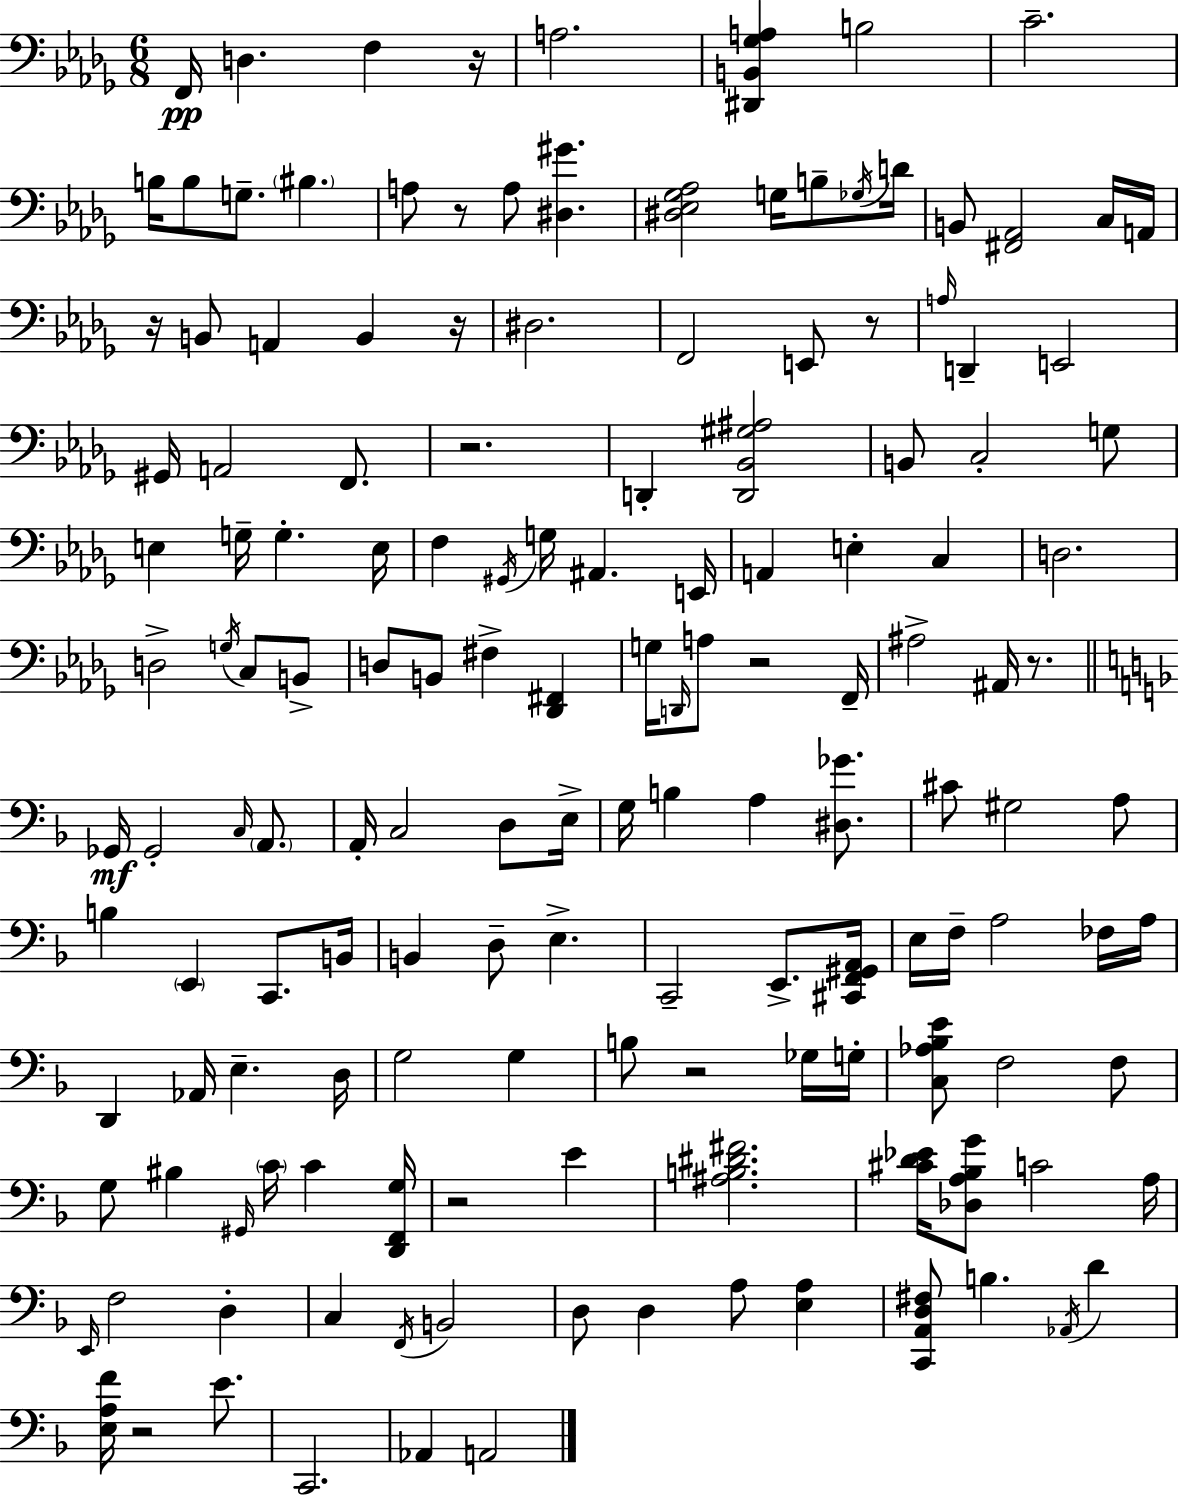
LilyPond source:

{
  \clef bass
  \numericTimeSignature
  \time 6/8
  \key bes \minor
  f,16\pp d4. f4 r16 | a2. | <dis, b, ges a>4 b2 | c'2.-- | \break b16 b8 g8.-- \parenthesize bis4. | a8 r8 a8 <dis gis'>4. | <dis ees ges aes>2 g16 b8-- \acciaccatura { ges16 } d'16 | b,8 <fis, aes,>2 c16 a,16 | \break r16 b,8 a,4 b,4 r16 | dis2. | f,2 e,8 r8 | \grace { a16 } d,4-- e,2 | \break gis,16 a,2 f,8. | r2. | d,4-. <d, bes, gis ais>2 | b,8 c2-. g8 | \break e4 g16-- g4.-. e16 | f4 \acciaccatura { gis,16 } g16 ais,4. e,16 | a,4 e4-. c4 | d2. | \break d2-> \acciaccatura { g16 } c8 b,8-> | d8 b,8 fis4-> <des, fis,>4 | g16 \grace { d,16 } a8 r2 f,16-- | ais2-> ais,16 r8. | \break \bar "||" \break \key f \major ges,16\mf ges,2-. \grace { c16 } \parenthesize a,8. | a,16-. c2 d8 e16-> | g16 b4 a4 <dis ges'>8. | cis'8 gis2 a8 | \break b4 \parenthesize e,4 c,8. b,16 | b,4 d8-- e4.-> | c,2-- e,8.-> <cis, f, gis, a,>16 | e16 f16-- a2 fes16 a16 | \break d,4 aes,16 e4.-- d16 | g2 g4 | b8 r2 ges16 g16-. | <c aes bes e'>8 f2 f8 | \break g8 bis4 \grace { gis,16 } \parenthesize c'16 c'4 <d, f, g>16 | r2 e'4 | <ais b dis' fis'>2. | <cis' d' ees'>16 <des a bes g'>8 c'2 a16 | \break \grace { e,16 } f2 d4-. | c4 \acciaccatura { f,16 } b,2 | d8 d4 a8 <e a>4 | <c, a, d fis>8 b4. \acciaccatura { aes,16 } d'4 | \break <e a f'>16 r2 e'8. | c,2. | aes,4 a,2 | \bar "|."
}